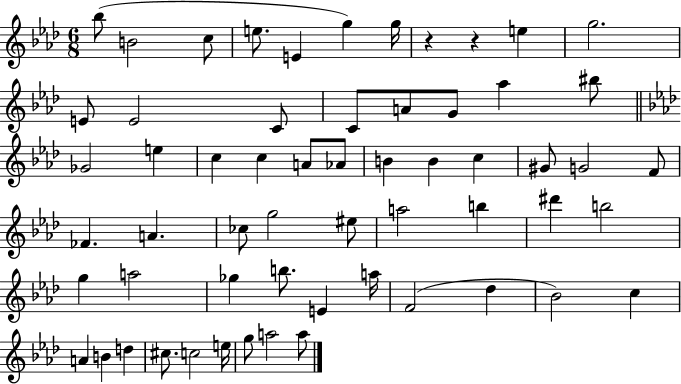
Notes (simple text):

Bb5/e B4/h C5/e E5/e. E4/q G5/q G5/s R/q R/q E5/q G5/h. E4/e E4/h C4/e C4/e A4/e G4/e Ab5/q B#5/e Gb4/h E5/q C5/q C5/q A4/e Ab4/e B4/q B4/q C5/q G#4/e G4/h F4/e Fb4/q. A4/q. Cb5/e G5/h E#5/e A5/h B5/q D#6/q B5/h G5/q A5/h Gb5/q B5/e. E4/q A5/s F4/h Db5/q Bb4/h C5/q A4/q B4/q D5/q C#5/e. C5/h E5/s G5/e A5/h A5/e